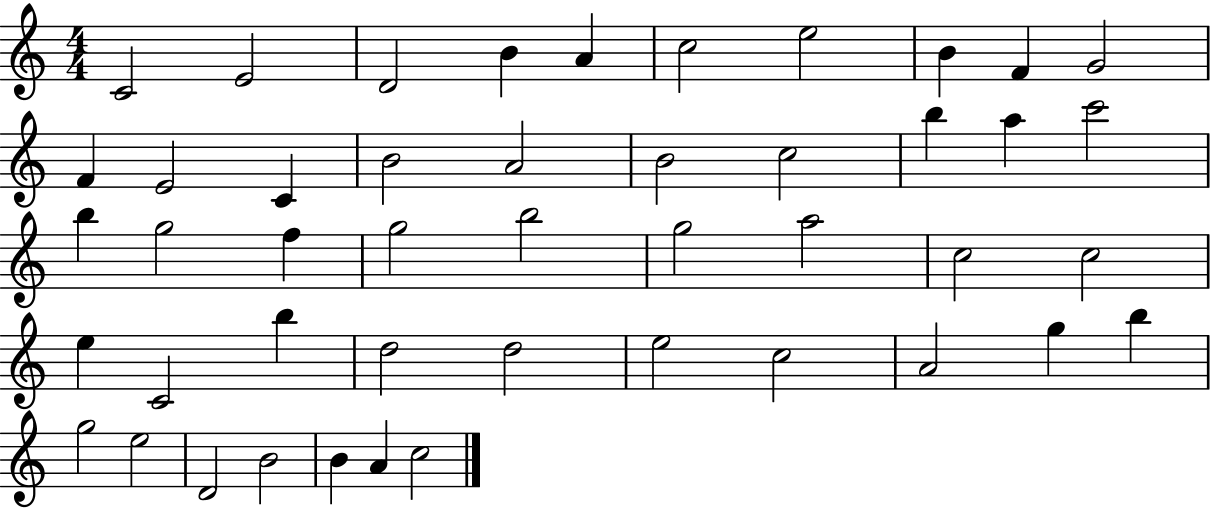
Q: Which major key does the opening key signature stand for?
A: C major